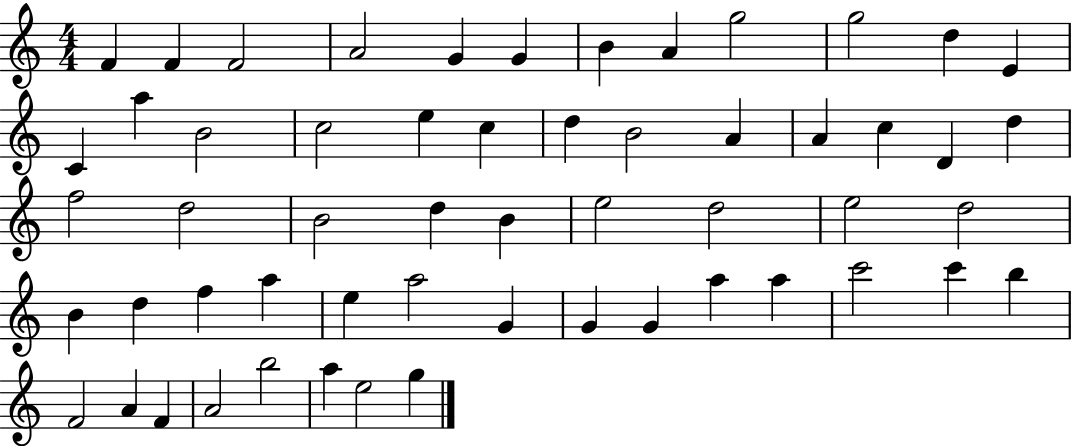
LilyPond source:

{
  \clef treble
  \numericTimeSignature
  \time 4/4
  \key c \major
  f'4 f'4 f'2 | a'2 g'4 g'4 | b'4 a'4 g''2 | g''2 d''4 e'4 | \break c'4 a''4 b'2 | c''2 e''4 c''4 | d''4 b'2 a'4 | a'4 c''4 d'4 d''4 | \break f''2 d''2 | b'2 d''4 b'4 | e''2 d''2 | e''2 d''2 | \break b'4 d''4 f''4 a''4 | e''4 a''2 g'4 | g'4 g'4 a''4 a''4 | c'''2 c'''4 b''4 | \break f'2 a'4 f'4 | a'2 b''2 | a''4 e''2 g''4 | \bar "|."
}